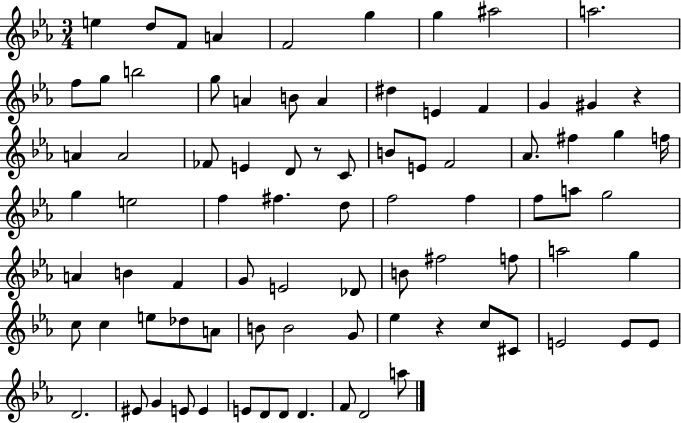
{
  \clef treble
  \numericTimeSignature
  \time 3/4
  \key ees \major
  e''4 d''8 f'8 a'4 | f'2 g''4 | g''4 ais''2 | a''2. | \break f''8 g''8 b''2 | g''8 a'4 b'8 a'4 | dis''4 e'4 f'4 | g'4 gis'4 r4 | \break a'4 a'2 | fes'8 e'4 d'8 r8 c'8 | b'8 e'8 f'2 | aes'8. fis''4 g''4 f''16 | \break g''4 e''2 | f''4 fis''4. d''8 | f''2 f''4 | f''8 a''8 g''2 | \break a'4 b'4 f'4 | g'8 e'2 des'8 | b'8 fis''2 f''8 | a''2 g''4 | \break c''8 c''4 e''8 des''8 a'8 | b'8 b'2 g'8 | ees''4 r4 c''8 cis'8 | e'2 e'8 e'8 | \break d'2. | eis'8 g'4 e'8 e'4 | e'8 d'8 d'8 d'4. | f'8 d'2 a''8 | \break \bar "|."
}